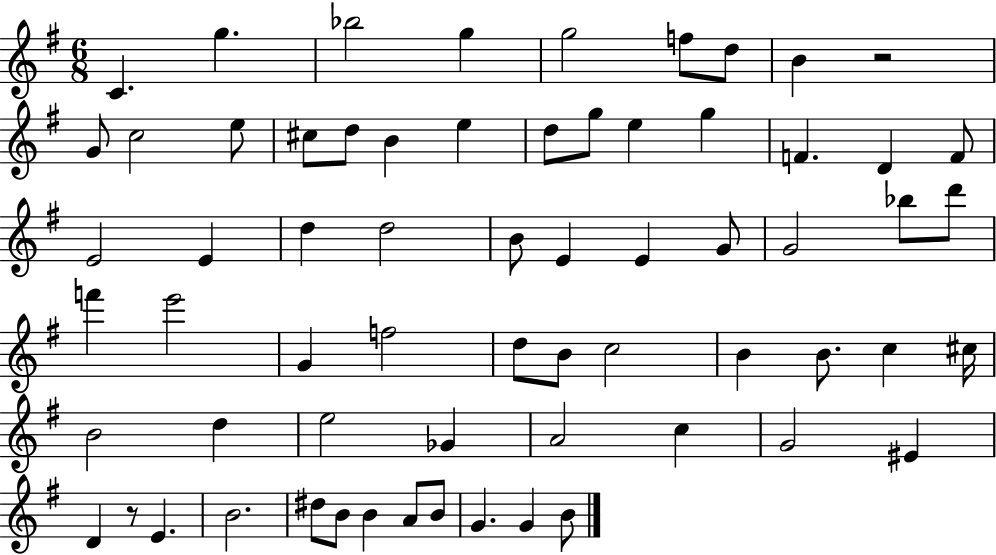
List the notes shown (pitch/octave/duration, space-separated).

C4/q. G5/q. Bb5/h G5/q G5/h F5/e D5/e B4/q R/h G4/e C5/h E5/e C#5/e D5/e B4/q E5/q D5/e G5/e E5/q G5/q F4/q. D4/q F4/e E4/h E4/q D5/q D5/h B4/e E4/q E4/q G4/e G4/h Bb5/e D6/e F6/q E6/h G4/q F5/h D5/e B4/e C5/h B4/q B4/e. C5/q C#5/s B4/h D5/q E5/h Gb4/q A4/h C5/q G4/h E#4/q D4/q R/e E4/q. B4/h. D#5/e B4/e B4/q A4/e B4/e G4/q. G4/q B4/e